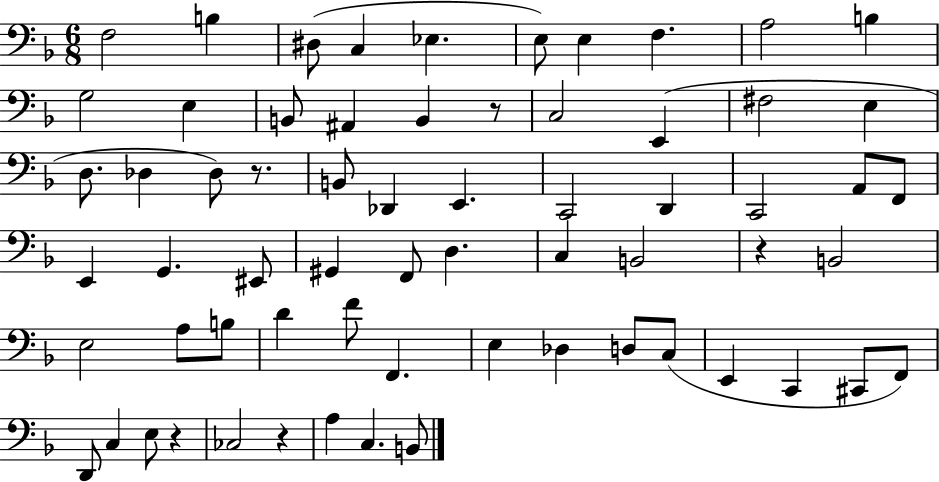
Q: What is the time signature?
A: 6/8